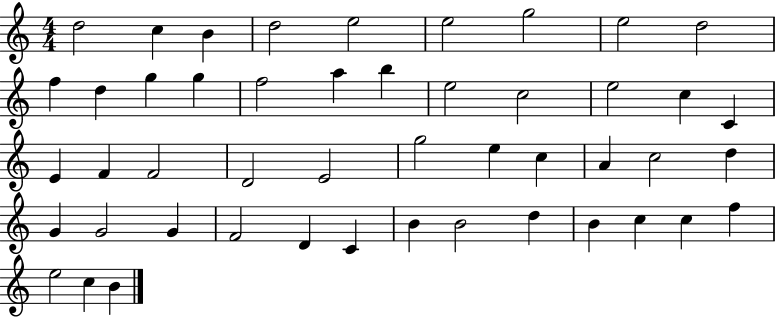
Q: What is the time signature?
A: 4/4